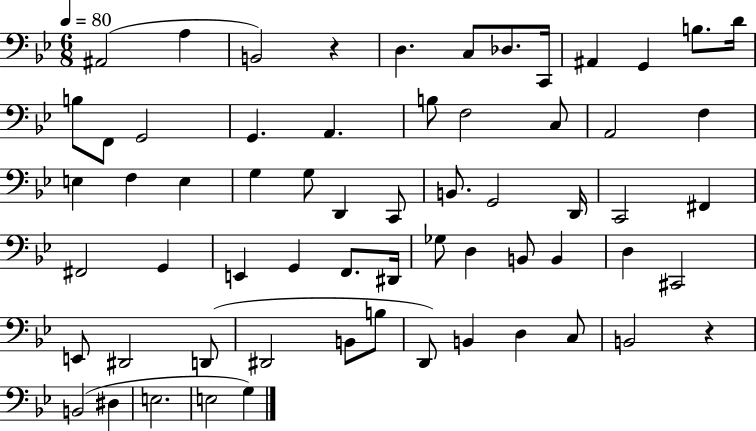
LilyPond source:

{
  \clef bass
  \numericTimeSignature
  \time 6/8
  \key bes \major
  \tempo 4 = 80
  ais,2( a4 | b,2) r4 | d4. c8 des8. c,16 | ais,4 g,4 b8. d'16 | \break b8 f,8 g,2 | g,4. a,4. | b8 f2 c8 | a,2 f4 | \break e4 f4 e4 | g4 g8 d,4 c,8 | b,8. g,2 d,16 | c,2 fis,4 | \break fis,2 g,4 | e,4 g,4 f,8. dis,16 | ges8 d4 b,8 b,4 | d4 cis,2 | \break e,8 dis,2 d,8( | dis,2 b,8 b8 | d,8) b,4 d4 c8 | b,2 r4 | \break b,2( dis4 | e2. | e2 g4) | \bar "|."
}